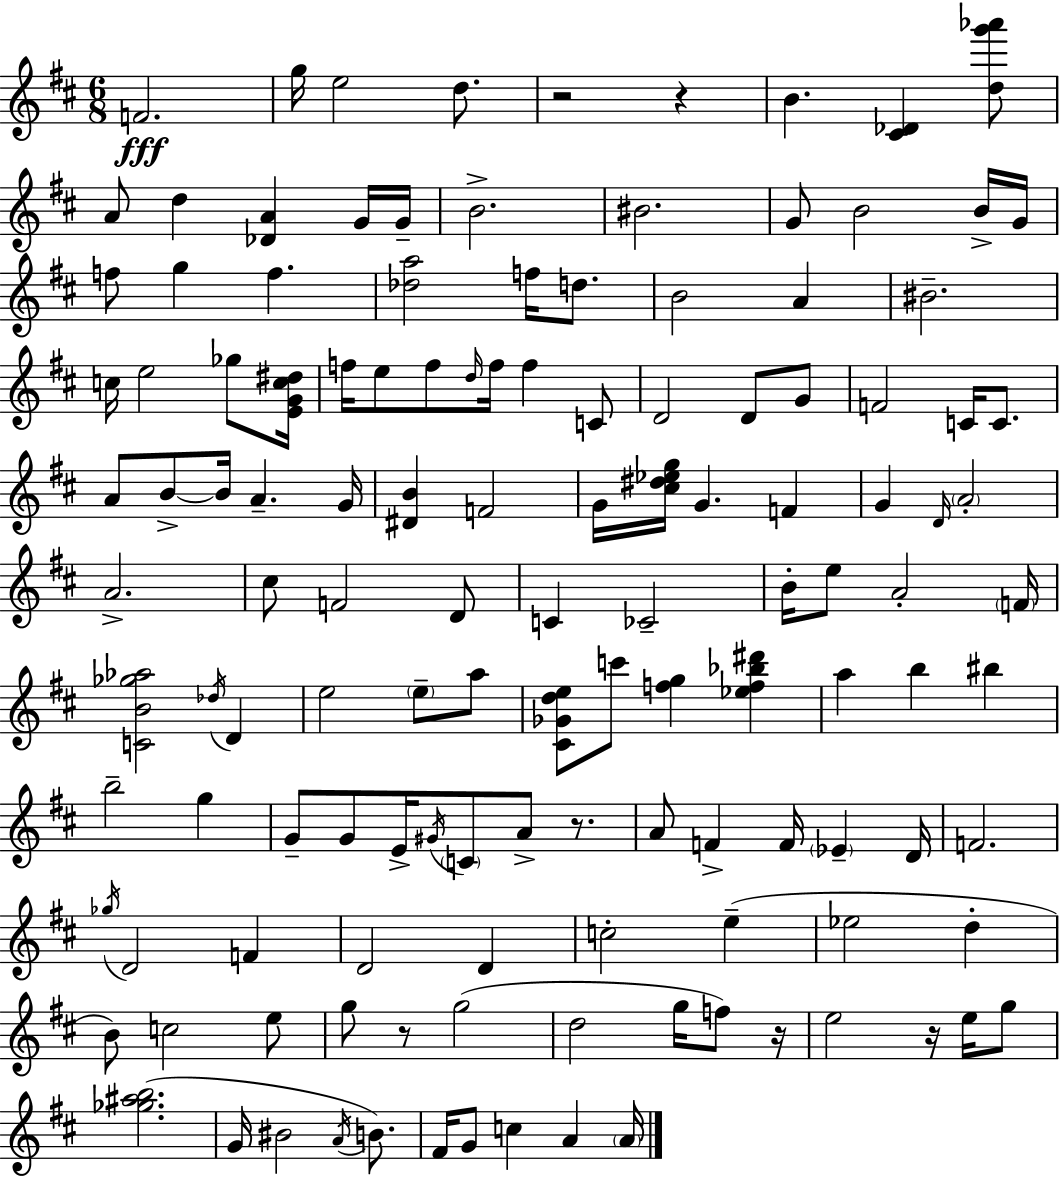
X:1
T:
M:6/8
L:1/8
K:D
!fff!=F6 | g/2 e4 d3/2 | z4 z2 | B3 [C_D]2 [=dg'_a'] |
A d2 [_DA]2 G/2 !tenuto!G/2 | !accent!B6 | ^B6 | G B4 !accent!B/2 G/2 |
=f g2 =f3 | [_da]4 =f/2 =d3/2 | B4 A2 | !tenuto!^B6 |
=c/2 e4 _g [E=G=c^d]/2 | =f/2 e =f {d/2} =f/2 =f2 =C | D4 D G | =F4 =C/2 =C3/2 |
A !accent!B- B/2 !tenuto!A3 G/2 | [^DB]2 =F4 | G/2 [c^d_eg]/2 G3 =F2 | G2 {D/2} .A4 |
!accent!A6 | c =F4 D | =C2 !tenuto!_C4 | .B/2 e .A4 =F/2 |
[=CB_g_a]4 {/_d/2} =D2 | e4 !tenuto!e a | [C_Gde] =c' [=f=g]2 [_e=f_b^d']2 | a2 b2 ^b2 |
!tenuto!b4 g2 | !tenuto!G G !accent!E/2 {/^G/2} =C !accent!A z3/2 | A !accent!=F2 =F/2 !tenuto!_E2 D/2 | =F6 |
{/_g/2} D4 =F2 | D4 D2 | .=c4 (!tenuto!e2 | _e4 .d2 |
B) =c4 e | g z (g4 | d4 g/2 =f) z/2 | e4 z/2 e/2 g |
([_g^ab]6 | G/2 ^B4 {/A/2} =B3/2) | F/2 G =c2 A2 A/2 |]